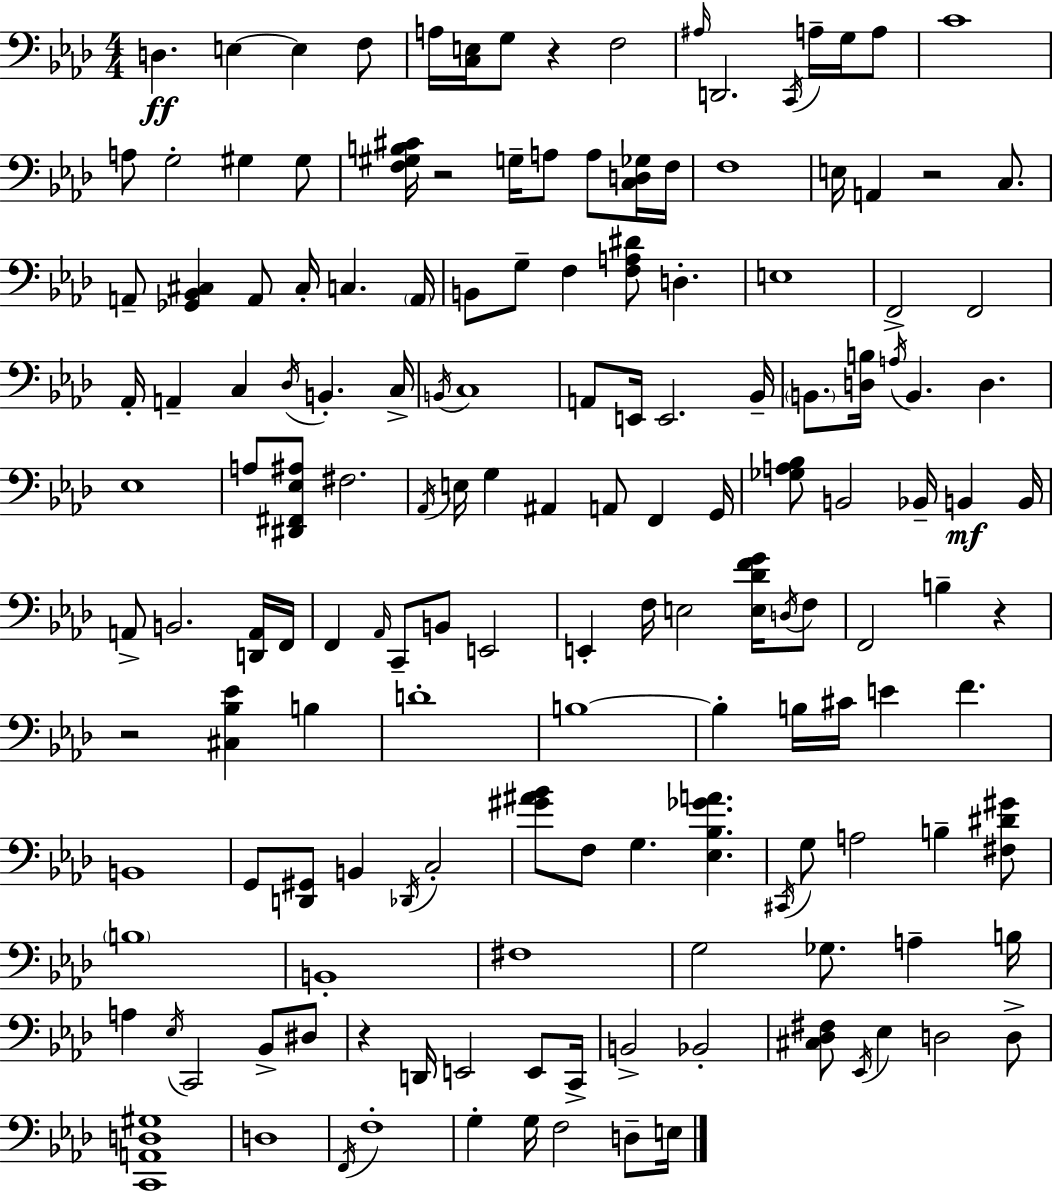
X:1
T:
M:4/4
L:1/8
K:Fm clef=bass
!ff!=D,3 =E,2- =E,2 F, | =A,/2 [C,=E,]/2 G, z2 F,4 | {^A,/2} =D,,6 {/C,,/2} !tenuto!=A,/2 G,/2 =A, | C8 |
=A, .G,4 ^G,2 ^G, | [F,^G,=B,^C]/2 z4 !tenuto!=G,/2 =A, =A, [=C,=D,_G,]/2 F,/2 | F,8 | =E,/2 =A,,2 z4 C,3/2 |
!tenuto!=A,, [_G,,B,,^C,]2 =A,, .^C,/2 =C,3 =A,,/2 | =B,, !tenuto!G, F,2 [F,=A,^D] .=D,3 | =E,8 | !accent!F,,4 F,,4 |
.A,,/2 !tenuto!=A,,2 C,2 {/D,/2} .=B,,3 !accent!C,/2 | {/=B,,/2} C,8 | =A,, =E,,/2 =E,,6 !tenuto!B,,/2 | =B,,3/2 [=D,=B,]/2 {/=A,/2} =B,,3 =D,3 |
E,8 | =A, [^D,,^F,,E,^A,] ^F,6 | {/A,,/2} =E,/2 G,2 ^A,,2 =A,, F,,2 G,,/2 | [_G,=A,B,] =B,,4 !tenuto!_B,,/2 !mf!=B,,2 =B,,/2 |
!accent!=A,, =B,,6 [=D,,=A,,]/2 F,,/2 | F,,2 {A,,/2} !tenuto!C,, =B,, =E,,4 | .=E,,2 F,/2 =E,4 [=E,DFG]/2 {/=D,/2} F, | F,,4 !tenuto!=B,2 z2 |
z4 [^C,B,E]2 =B,2 | .=D8 | =B,8- | .=B,2 =B,/2 ^C/2 =E2 F3 |
=B,,8 | G,, [=D,,^G,,] =B,,2 {/_D,,/2} .C,4 | [^G^AB] F, =G,3 [E,B,_G=A]3 | {/^C,,/2} G, =A,4 !tenuto!=B,2 [^F,^D^G] |
=B,8 | .=B,,8 | ^F,8 | G,4 _G,3/2 !tenuto!=A,2 =B,/2 |
=A,2 {/E,/2} C,,4 !accent!B,, ^D, | z2 =D,,/2 =E,,4 =E,, !accent!C,,/2 | !accent!=B,,4 ._B,,4 | [^C,D,^F,] {/E,,/2} E,2 =D,4 !accent!=D, |
[C,,=A,,=D,^G,]8 | =D,8 | {/F,,/2} .F,8 | .G,2 G,/2 F,4 !tenuto!=D, =E,/2 |]